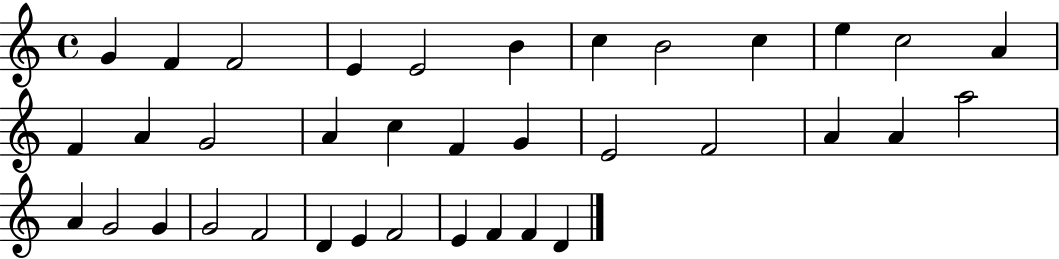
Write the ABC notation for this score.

X:1
T:
M:C
L:1/8
K:C
G2 F2 F4 | E2 E4 B2 | c2 B4 c2 | e2 c4 A2 |
F2 A2 G4 | A2 c2 F2 G2 | E4 F4 | A2 A2 a4 |
A2 G4 G2 | G4 F4 | D2 E2 F4 | E2 F2 F2 D2 |]